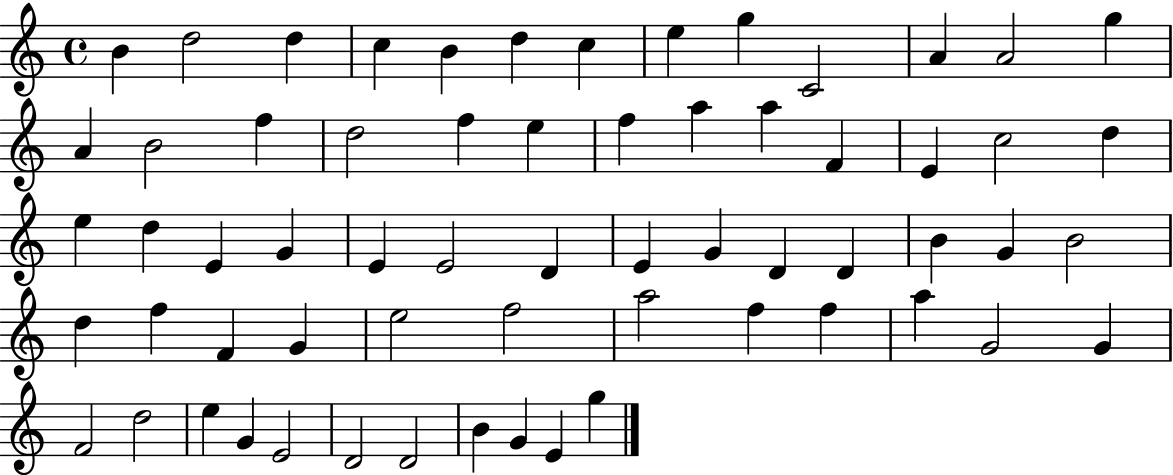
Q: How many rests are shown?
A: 0